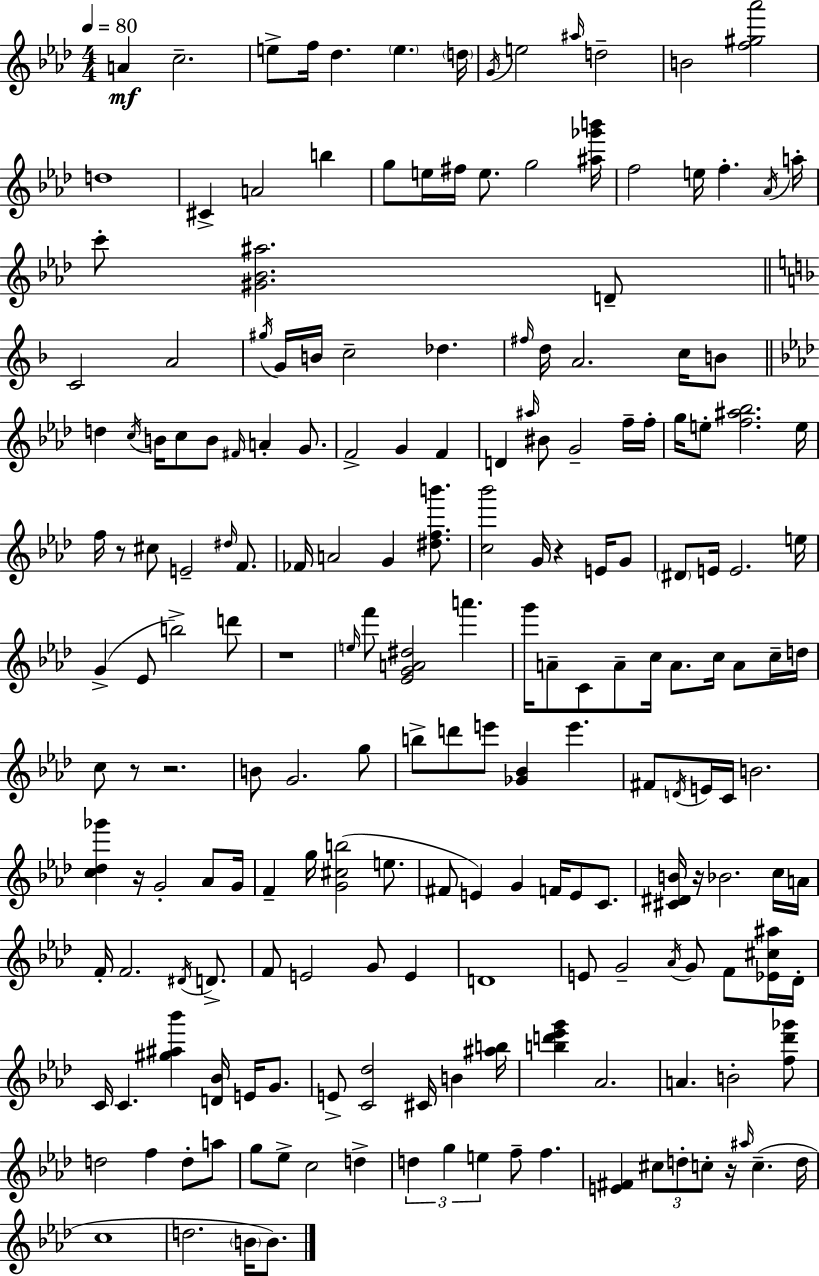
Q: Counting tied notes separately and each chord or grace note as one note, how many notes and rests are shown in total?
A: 195